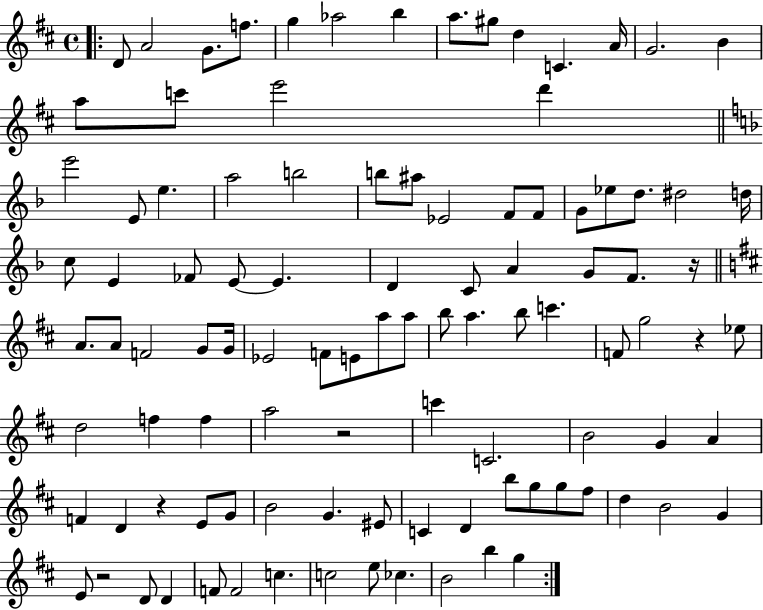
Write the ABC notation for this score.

X:1
T:
M:C
L:1/8
K:D
|: D A4 G3/2 =f3/2 | g2 _a4 b2 | a3/2 ^g d2 =C3 A/2 | G6 B2 |
a =c' e'4 d'2 ||
K:F
e'4 E e3 | a4 =b4 | =b ^a _E4 F F | G _e d3/2 ^d4 =d/2 |
c E2 _F E- E3 | D2 C A2 G F3/2 z/2 ||
K:D
A3/2 A =F4 G G/2 | _E4 =F =E a a | b a3 b =c'3 | =F g4 z2 _e |
d4 =f2 =f2 | a4 z4 | =c'2 =C6 | B4 G2 A2 |
=F2 D2 z2 E G | B4 G3 ^E | =C2 D2 b g g f | d2 B4 G2 |
E z4 D D2 | =F =F4 =c3 | =c4 e _c3 | B4 b2 g2 :|